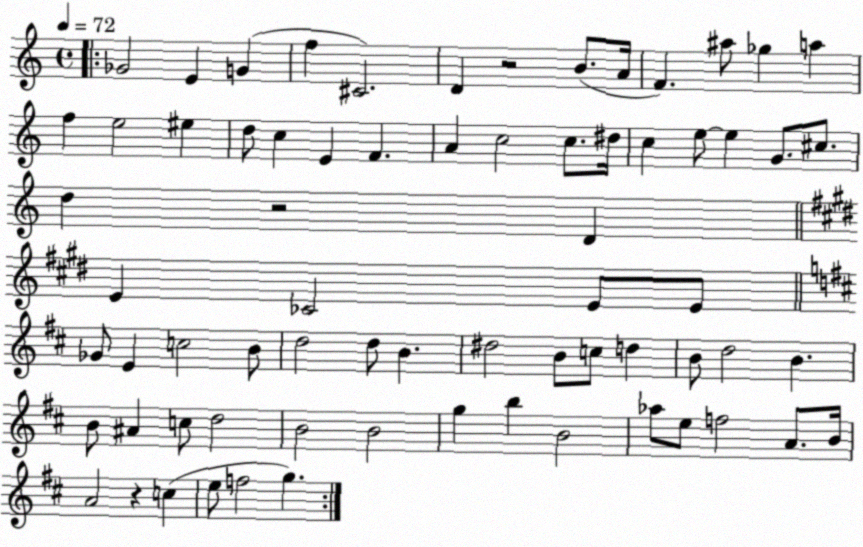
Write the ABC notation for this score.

X:1
T:
M:C
L:1/8
Q:1/4=72
K:C
|: _G4 E2 (=G2 | f2 ^C6) | D2 z4 (B3/2 A/2 | F3) ^a _g2 =a2 |
f2 e4 ^e2 | d c2 E2 F3 | A2 c4 c3/2 ^d/2 | c2 e- e2 G3/2 ^c3/2 |
d2 z4 D2 ||
K:E
E2 _C4 E E ||
K:D
_G E2 =c4 B | d4 d B3 | ^d4 B =c =d2 | B d4 B3 |
B ^A2 =c d4 | B4 B4 | g2 b2 B4 | _a e =f4 =A3/2 B/2 |
A4 z2 (=c2 | e =f4 g3) :|